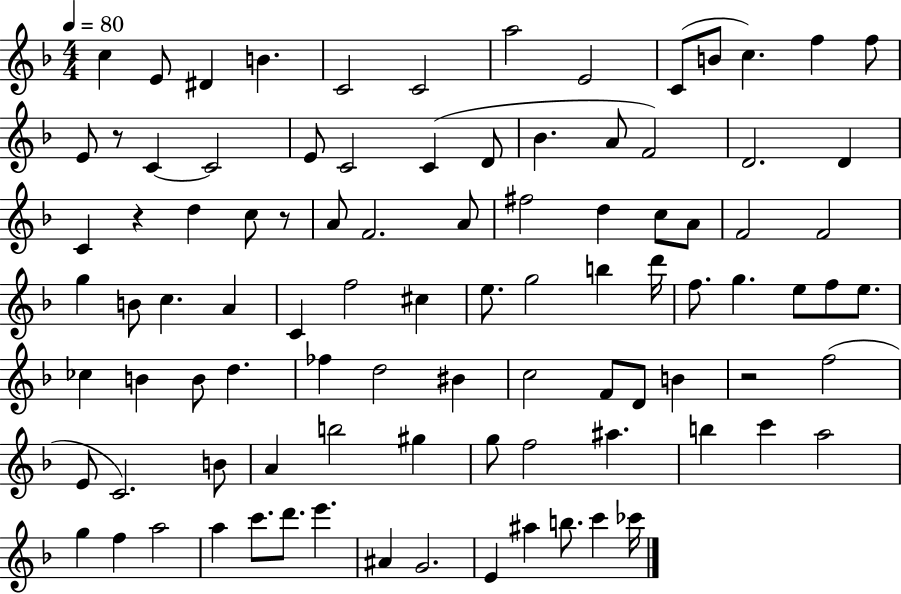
{
  \clef treble
  \numericTimeSignature
  \time 4/4
  \key f \major
  \tempo 4 = 80
  c''4 e'8 dis'4 b'4. | c'2 c'2 | a''2 e'2 | c'8( b'8 c''4.) f''4 f''8 | \break e'8 r8 c'4~ c'2 | e'8 c'2 c'4( d'8 | bes'4. a'8 f'2) | d'2. d'4 | \break c'4 r4 d''4 c''8 r8 | a'8 f'2. a'8 | fis''2 d''4 c''8 a'8 | f'2 f'2 | \break g''4 b'8 c''4. a'4 | c'4 f''2 cis''4 | e''8. g''2 b''4 d'''16 | f''8. g''4. e''8 f''8 e''8. | \break ces''4 b'4 b'8 d''4. | fes''4 d''2 bis'4 | c''2 f'8 d'8 b'4 | r2 f''2( | \break e'8 c'2.) b'8 | a'4 b''2 gis''4 | g''8 f''2 ais''4. | b''4 c'''4 a''2 | \break g''4 f''4 a''2 | a''4 c'''8. d'''8. e'''4. | ais'4 g'2. | e'4 ais''4 b''8. c'''4 ces'''16 | \break \bar "|."
}